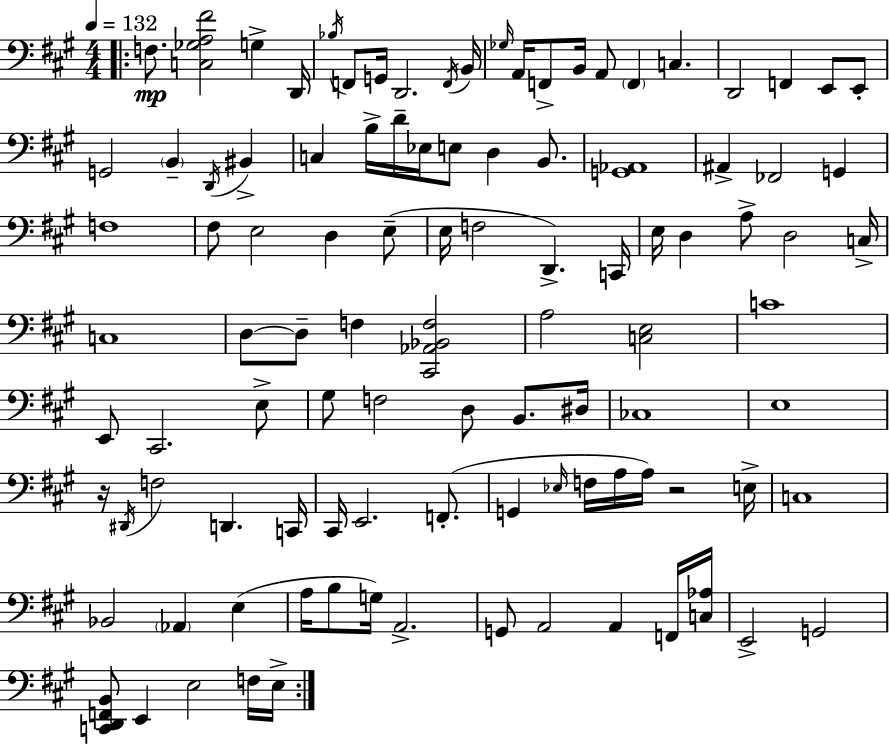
F3/e. [C3,Gb3,A3,F#4]/h G3/q D2/s {Bb3/s} F2/e G2/s D2/h. {F2/s} B2/s {Gb3/s} A2/s F2/e B2/s A2/e F2/q C3/q. D2/h F2/q E2/e E2/e G2/h B2/q {D2/s} B#2/q C3/q B3/s D4/s Eb3/s E3/e D3/q B2/e. [G2,Ab2]/w A#2/q Fb2/h G2/q F3/w F#3/e E3/h D3/q E3/e E3/s F3/h D2/q. C2/s E3/s D3/q A3/e D3/h C3/s C3/w D3/e D3/e F3/q [C#2,Ab2,Bb2,F3]/h A3/h [C3,E3]/h C4/w E2/e C#2/h. E3/e G#3/e F3/h D3/e B2/e. D#3/s Cb3/w E3/w R/s {D#2/s} F3/h D2/q. C2/s C#2/s E2/h. F2/e. G2/q {Eb3/s} F3/s A3/s A3/s R/h E3/s C3/w Bb2/h Ab2/q E3/q A3/s B3/e G3/s A2/h. G2/e A2/h A2/q F2/s [C3,Ab3]/s E2/h G2/h [C2,D2,F2,B2]/e E2/q E3/h F3/s E3/s